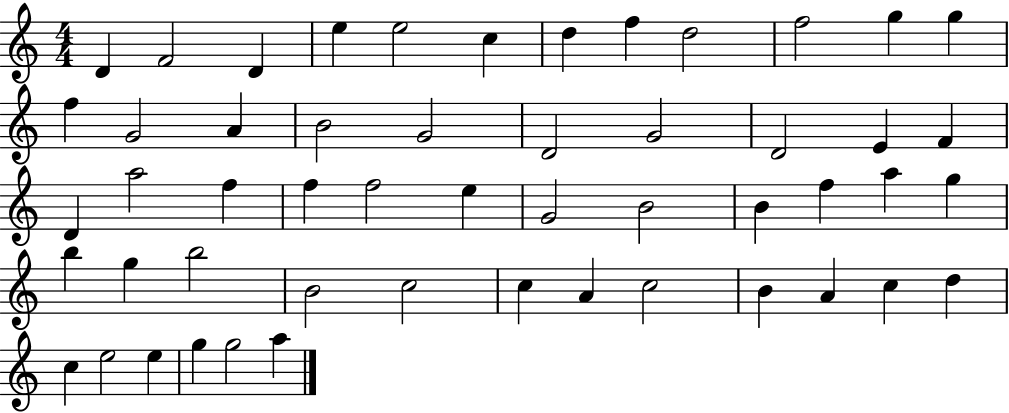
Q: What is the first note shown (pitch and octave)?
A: D4